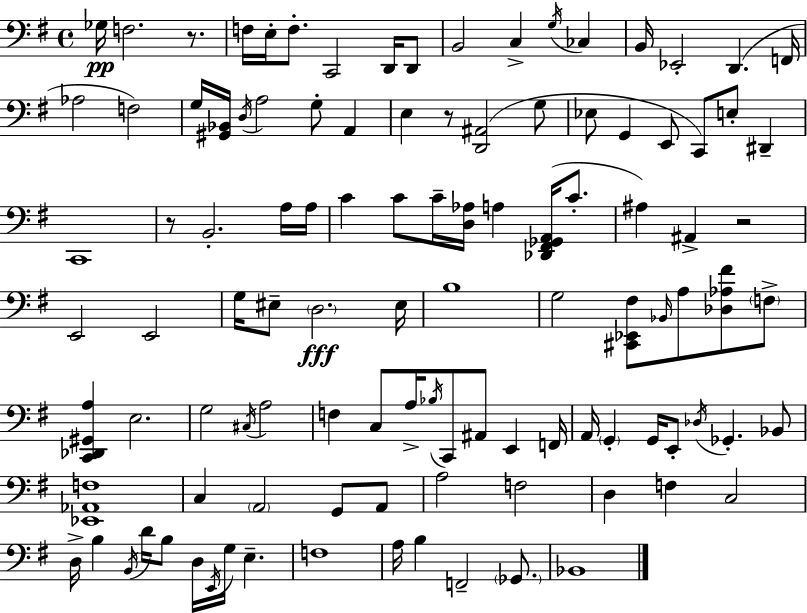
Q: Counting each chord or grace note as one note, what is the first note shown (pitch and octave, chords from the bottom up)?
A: Gb3